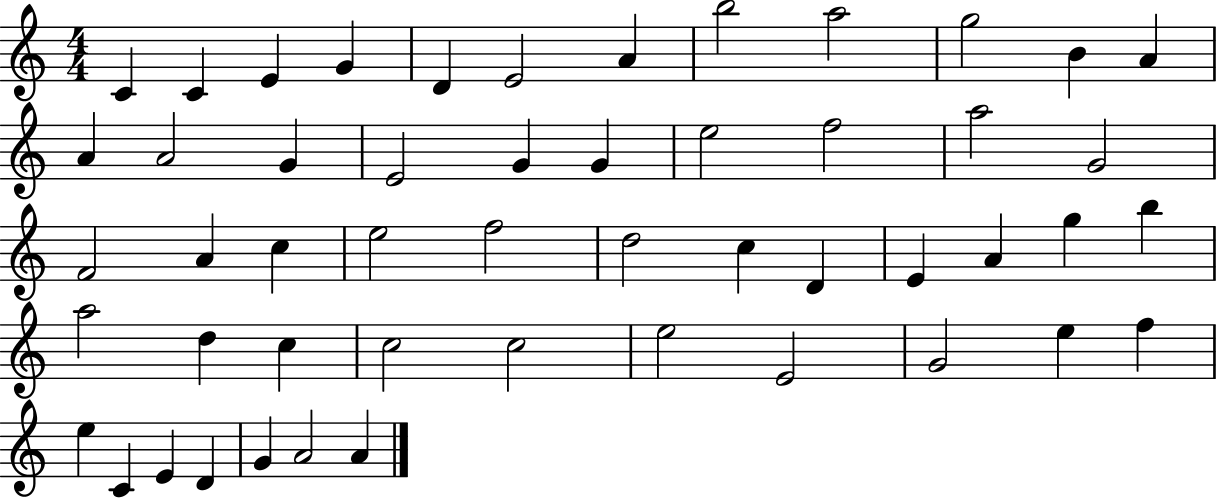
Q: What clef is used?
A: treble